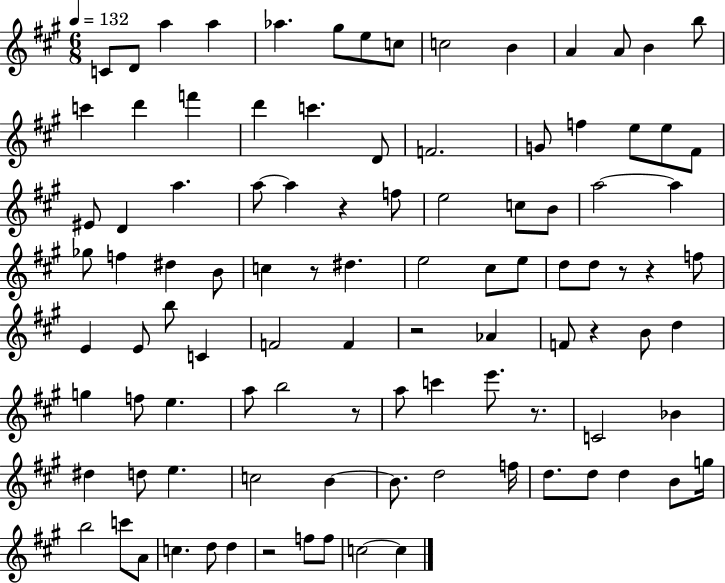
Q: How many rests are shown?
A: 9